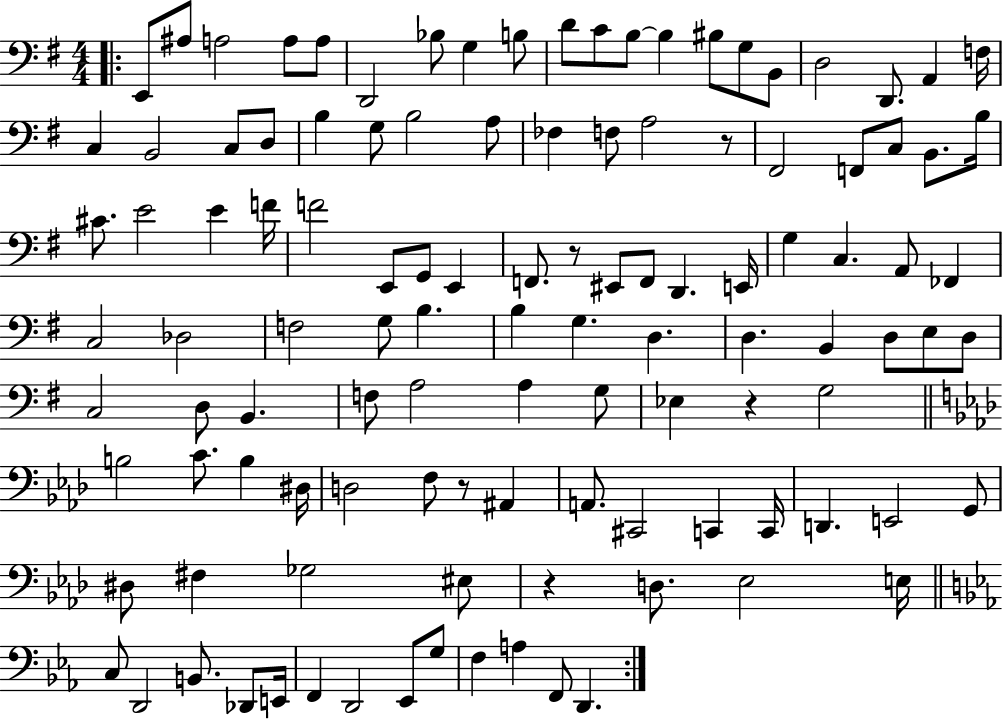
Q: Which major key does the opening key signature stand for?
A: G major